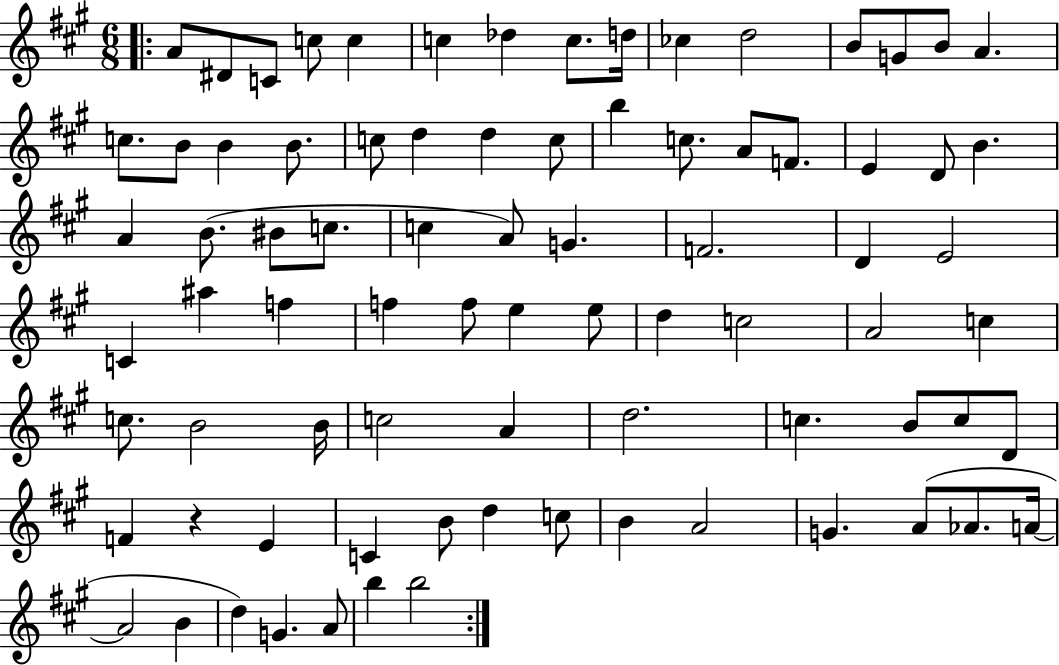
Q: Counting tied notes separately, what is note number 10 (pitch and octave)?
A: Cb5